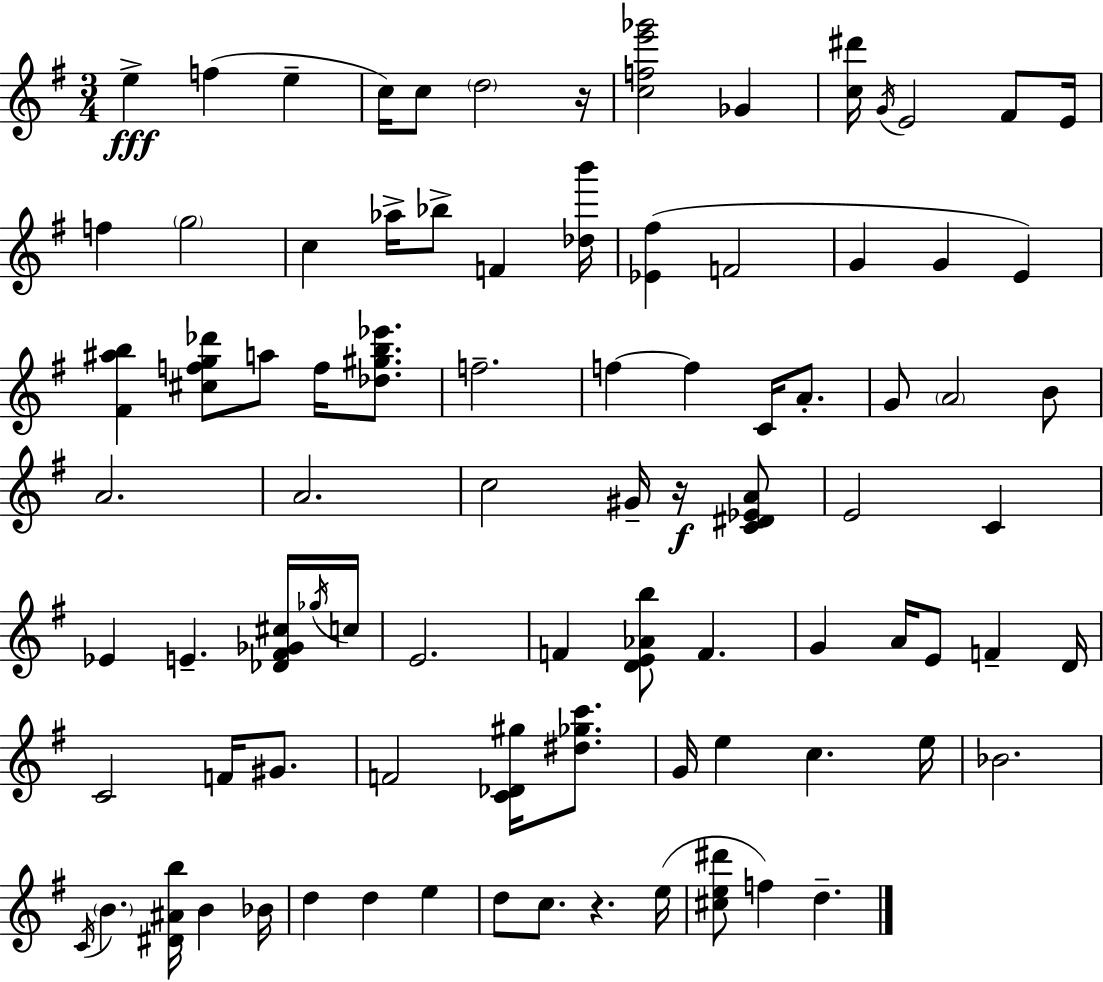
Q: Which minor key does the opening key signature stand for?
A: E minor